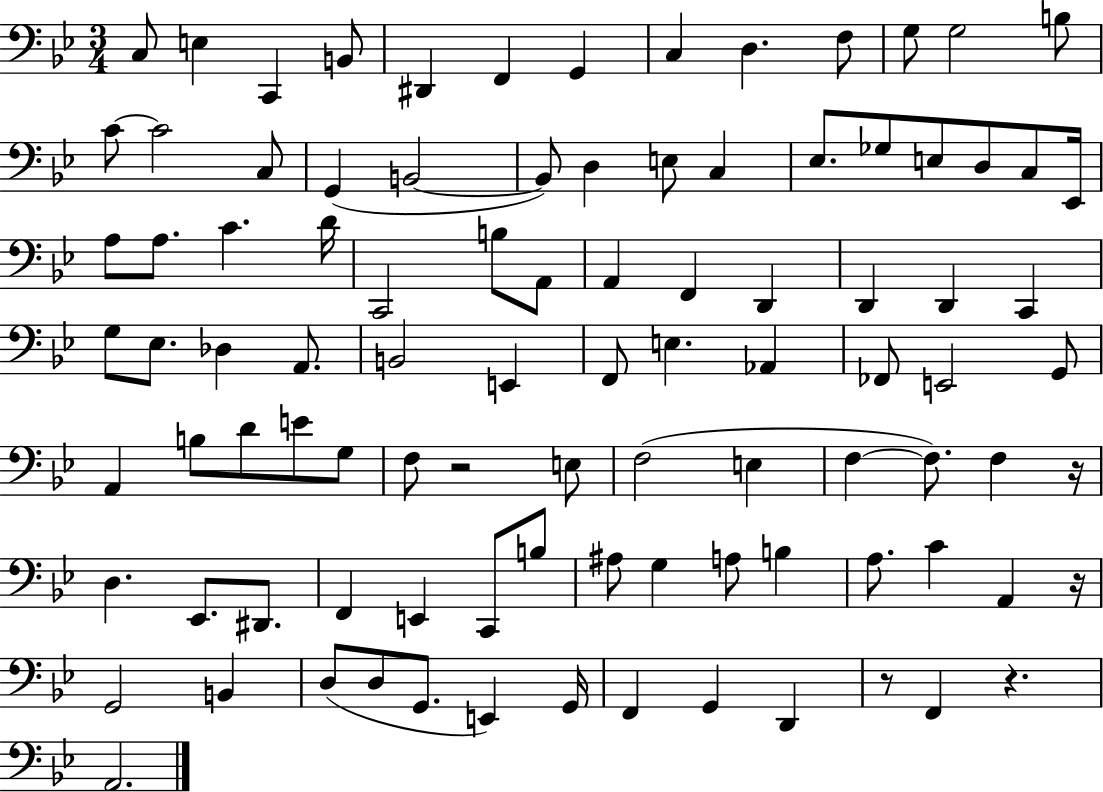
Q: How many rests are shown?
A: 5